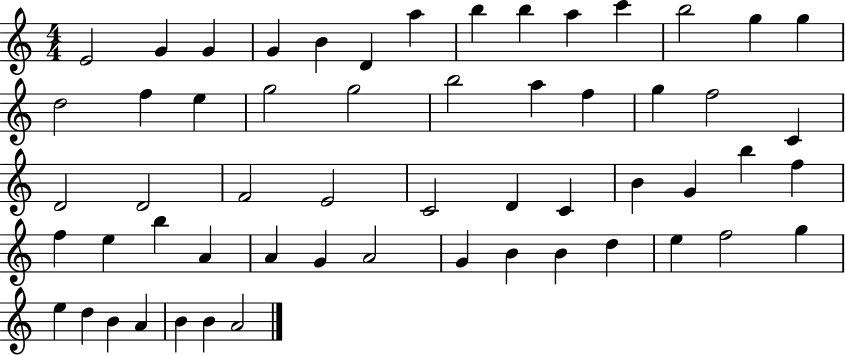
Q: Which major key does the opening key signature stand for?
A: C major